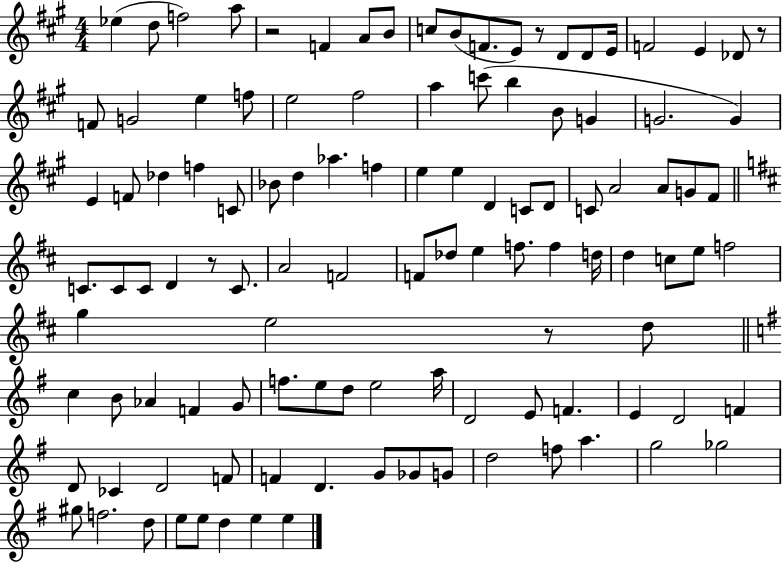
X:1
T:
M:4/4
L:1/8
K:A
(_e2 d =f4) a | z4 =F2 A B | =c (B =F3/2 E) z D D E/2 | =F4 E2 _D z |
=F =G4 e2 =f | e4 f4 | a2 (=c' b2 B =G2 | =G6 =G2) |
E2 =F _d2 =f2 =C | _B d2 _a3 =f2 | e2 e2 D2 =C D | =C A4 A =G F ||
K:D
=C3/2 =C =C D2 z =C3/2 | A4 =F4 | =F _d e2 =f3/2 =f2 =d/2 | d2 =c e =f4 |
g2 e4 z d ||
K:G
c2 B _A2 =F2 G | =f3/2 e d e4 a/2 | D4 E =F3 | E2 D4 =F2 |
D _C2 D4 =F | =F2 D3 G _G =G | d4 =f a3 | g4 _g4 |
^g =f6 d | e e d2 e2 e2 |]